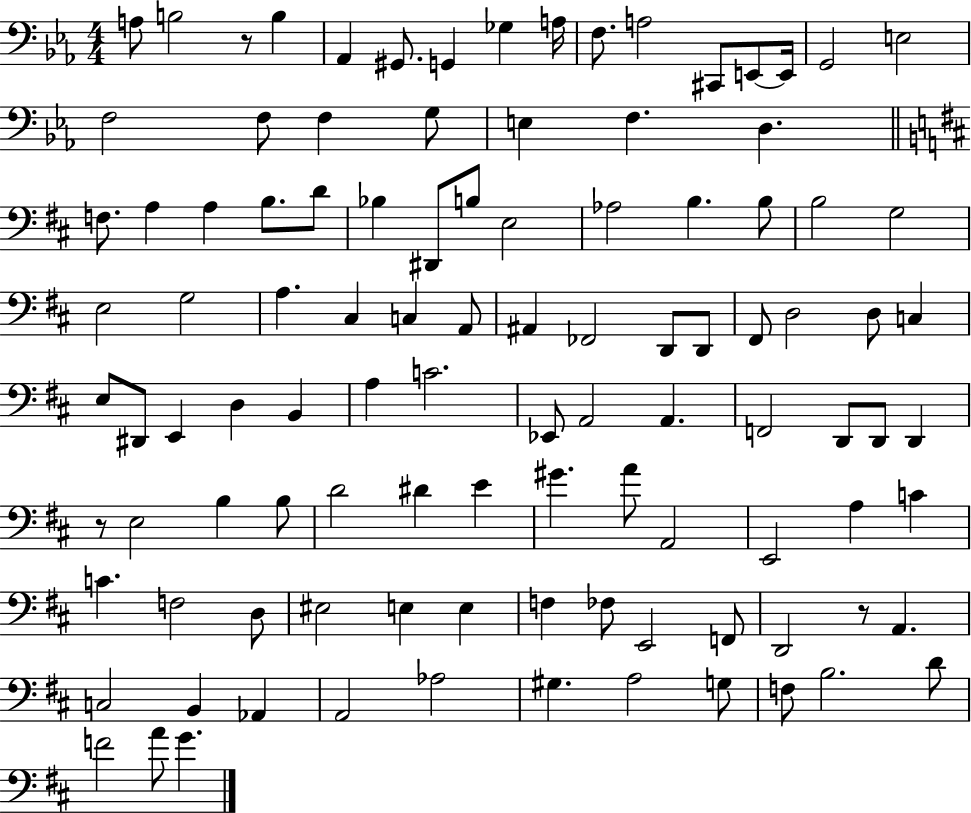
{
  \clef bass
  \numericTimeSignature
  \time 4/4
  \key ees \major
  a8 b2 r8 b4 | aes,4 gis,8. g,4 ges4 a16 | f8. a2 cis,8 e,8~ e,16 | g,2 e2 | \break f2 f8 f4 g8 | e4 f4. d4. | \bar "||" \break \key d \major f8. a4 a4 b8. d'8 | bes4 dis,8 b8 e2 | aes2 b4. b8 | b2 g2 | \break e2 g2 | a4. cis4 c4 a,8 | ais,4 fes,2 d,8 d,8 | fis,8 d2 d8 c4 | \break e8 dis,8 e,4 d4 b,4 | a4 c'2. | ees,8 a,2 a,4. | f,2 d,8 d,8 d,4 | \break r8 e2 b4 b8 | d'2 dis'4 e'4 | gis'4. a'8 a,2 | e,2 a4 c'4 | \break c'4. f2 d8 | eis2 e4 e4 | f4 fes8 e,2 f,8 | d,2 r8 a,4. | \break c2 b,4 aes,4 | a,2 aes2 | gis4. a2 g8 | f8 b2. d'8 | \break f'2 a'8 g'4. | \bar "|."
}